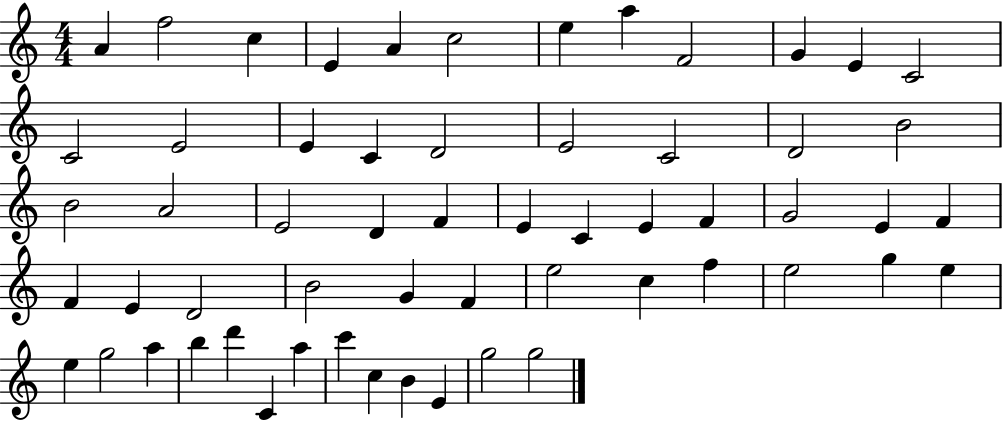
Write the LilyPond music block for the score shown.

{
  \clef treble
  \numericTimeSignature
  \time 4/4
  \key c \major
  a'4 f''2 c''4 | e'4 a'4 c''2 | e''4 a''4 f'2 | g'4 e'4 c'2 | \break c'2 e'2 | e'4 c'4 d'2 | e'2 c'2 | d'2 b'2 | \break b'2 a'2 | e'2 d'4 f'4 | e'4 c'4 e'4 f'4 | g'2 e'4 f'4 | \break f'4 e'4 d'2 | b'2 g'4 f'4 | e''2 c''4 f''4 | e''2 g''4 e''4 | \break e''4 g''2 a''4 | b''4 d'''4 c'4 a''4 | c'''4 c''4 b'4 e'4 | g''2 g''2 | \break \bar "|."
}